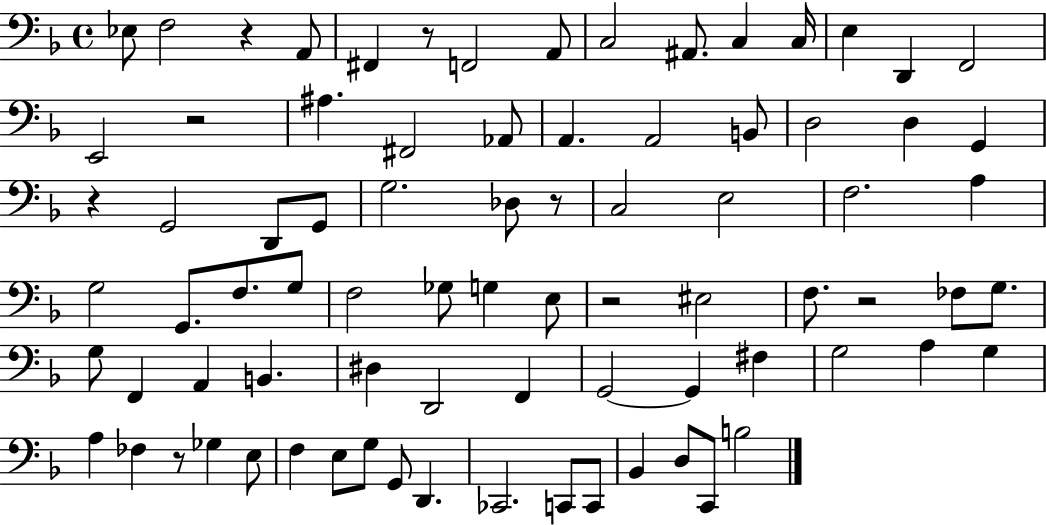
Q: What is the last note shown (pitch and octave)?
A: B3